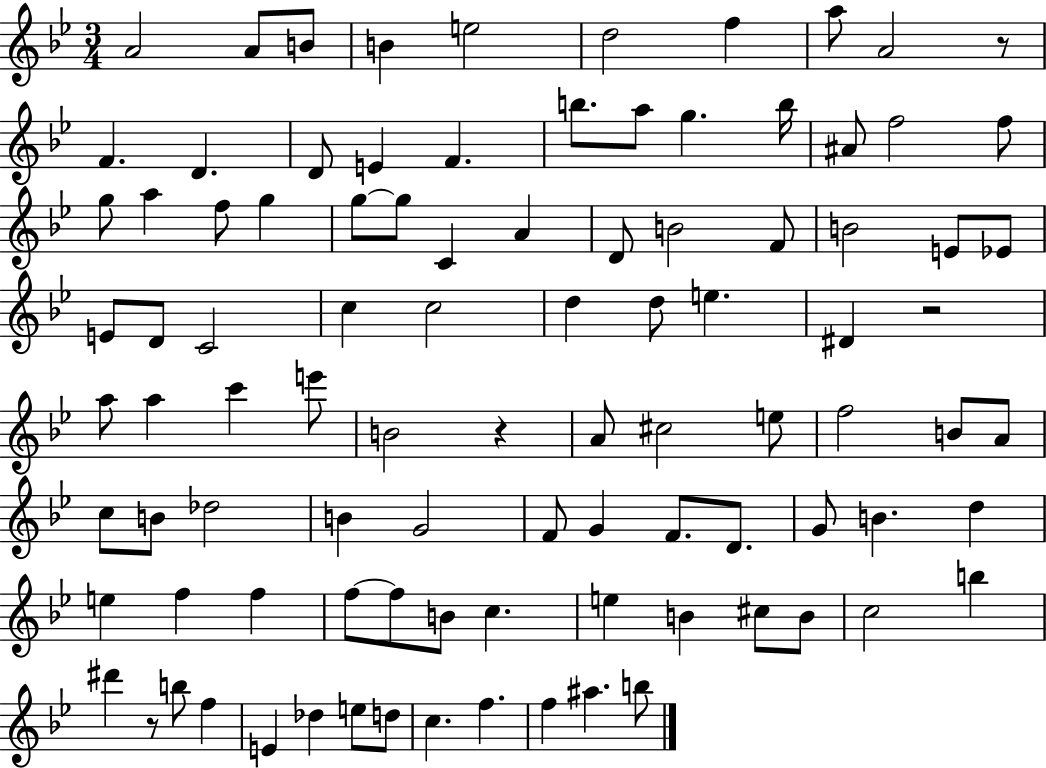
A4/h A4/e B4/e B4/q E5/h D5/h F5/q A5/e A4/h R/e F4/q. D4/q. D4/e E4/q F4/q. B5/e. A5/e G5/q. B5/s A#4/e F5/h F5/e G5/e A5/q F5/e G5/q G5/e G5/e C4/q A4/q D4/e B4/h F4/e B4/h E4/e Eb4/e E4/e D4/e C4/h C5/q C5/h D5/q D5/e E5/q. D#4/q R/h A5/e A5/q C6/q E6/e B4/h R/q A4/e C#5/h E5/e F5/h B4/e A4/e C5/e B4/e Db5/h B4/q G4/h F4/e G4/q F4/e. D4/e. G4/e B4/q. D5/q E5/q F5/q F5/q F5/e F5/e B4/e C5/q. E5/q B4/q C#5/e B4/e C5/h B5/q D#6/q R/e B5/e F5/q E4/q Db5/q E5/e D5/e C5/q. F5/q. F5/q A#5/q. B5/e